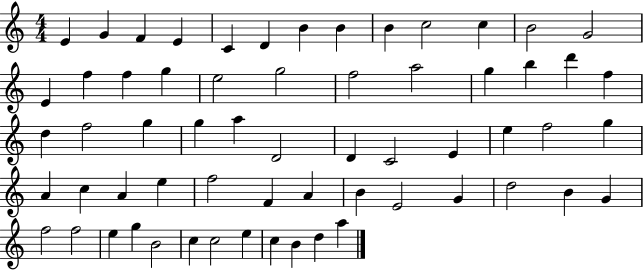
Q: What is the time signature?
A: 4/4